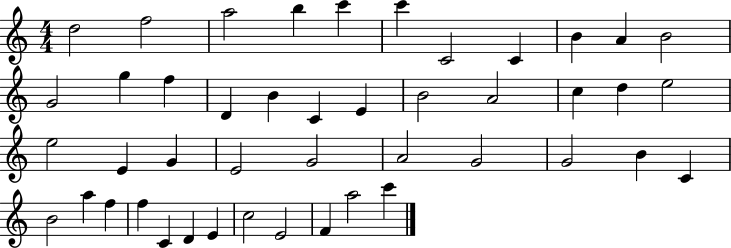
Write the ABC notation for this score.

X:1
T:
M:4/4
L:1/8
K:C
d4 f4 | a4 b2 c'2 | c'2 C4 C2 | B2 A2 B4 |
G4 g2 f2 | D2 B2 C2 E2 | B4 A4 | c2 d2 e4 |
e4 E2 G2 | E4 G4 | A4 G4 | G4 B2 C2 |
B4 a2 f2 | f2 C2 D2 E2 | c4 E4 | F2 a4 c'2 |]